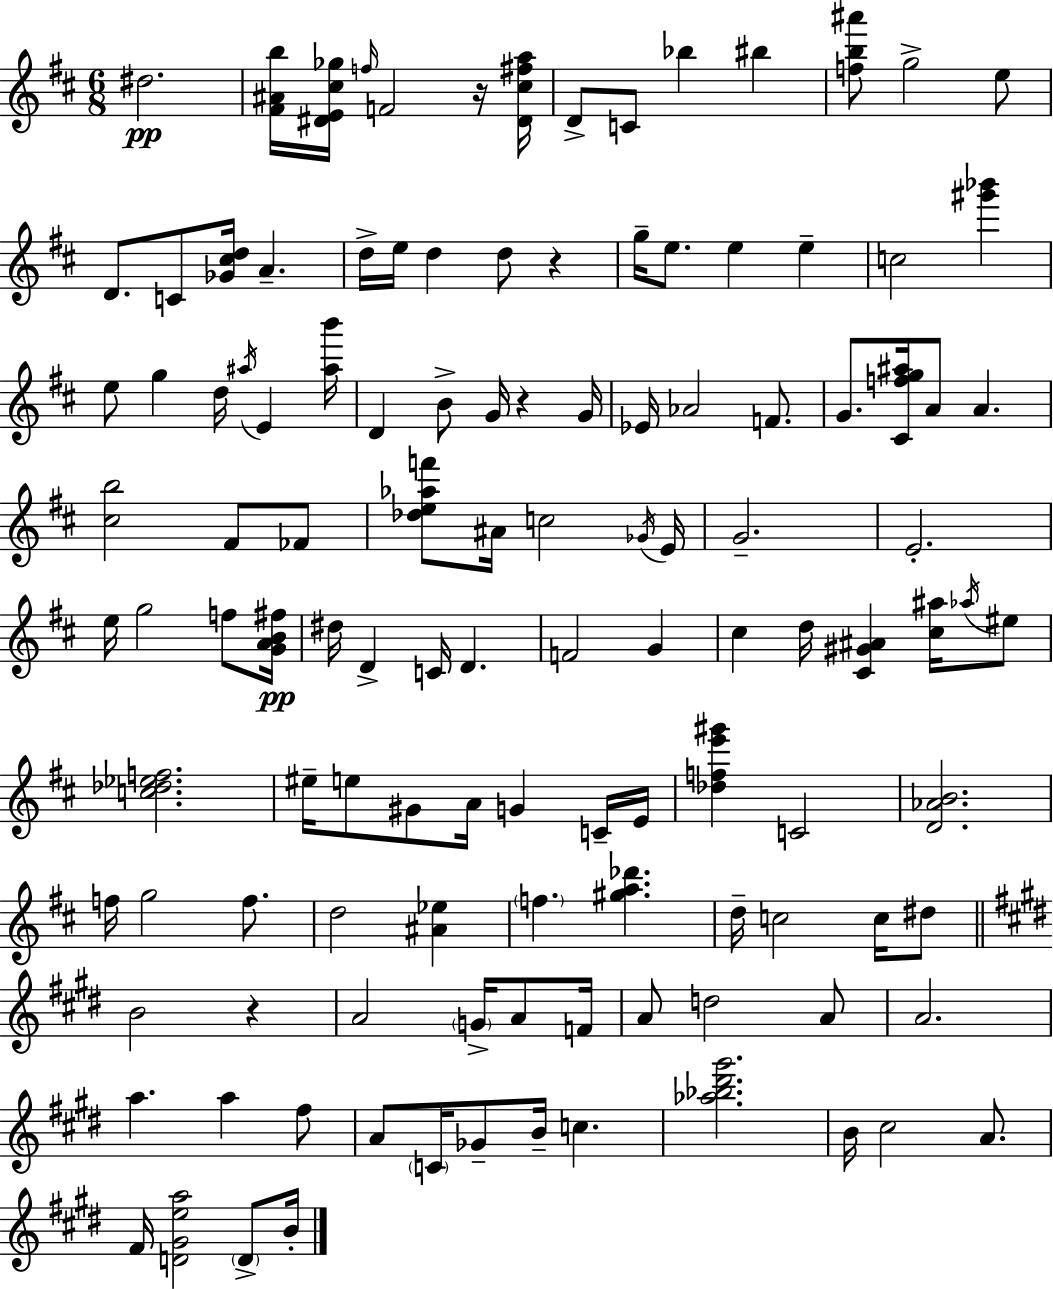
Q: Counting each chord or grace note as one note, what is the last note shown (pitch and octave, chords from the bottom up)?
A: B4